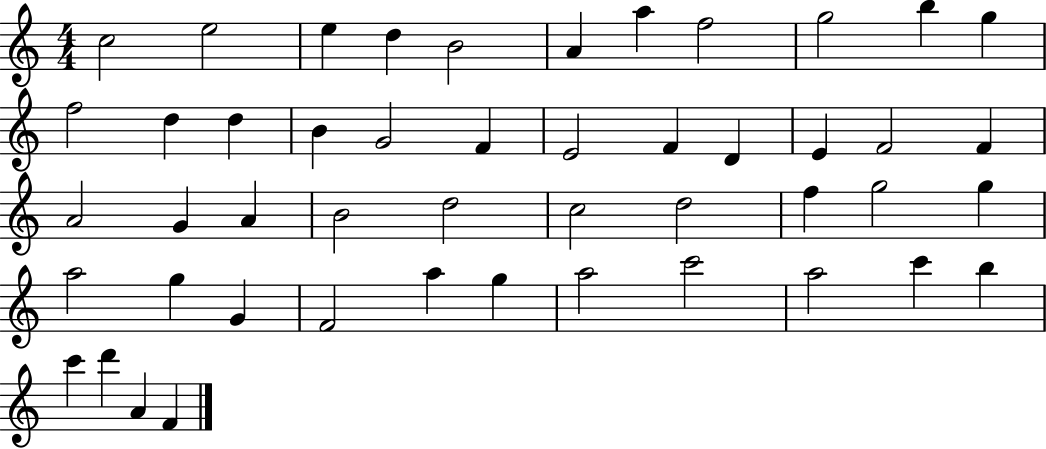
{
  \clef treble
  \numericTimeSignature
  \time 4/4
  \key c \major
  c''2 e''2 | e''4 d''4 b'2 | a'4 a''4 f''2 | g''2 b''4 g''4 | \break f''2 d''4 d''4 | b'4 g'2 f'4 | e'2 f'4 d'4 | e'4 f'2 f'4 | \break a'2 g'4 a'4 | b'2 d''2 | c''2 d''2 | f''4 g''2 g''4 | \break a''2 g''4 g'4 | f'2 a''4 g''4 | a''2 c'''2 | a''2 c'''4 b''4 | \break c'''4 d'''4 a'4 f'4 | \bar "|."
}